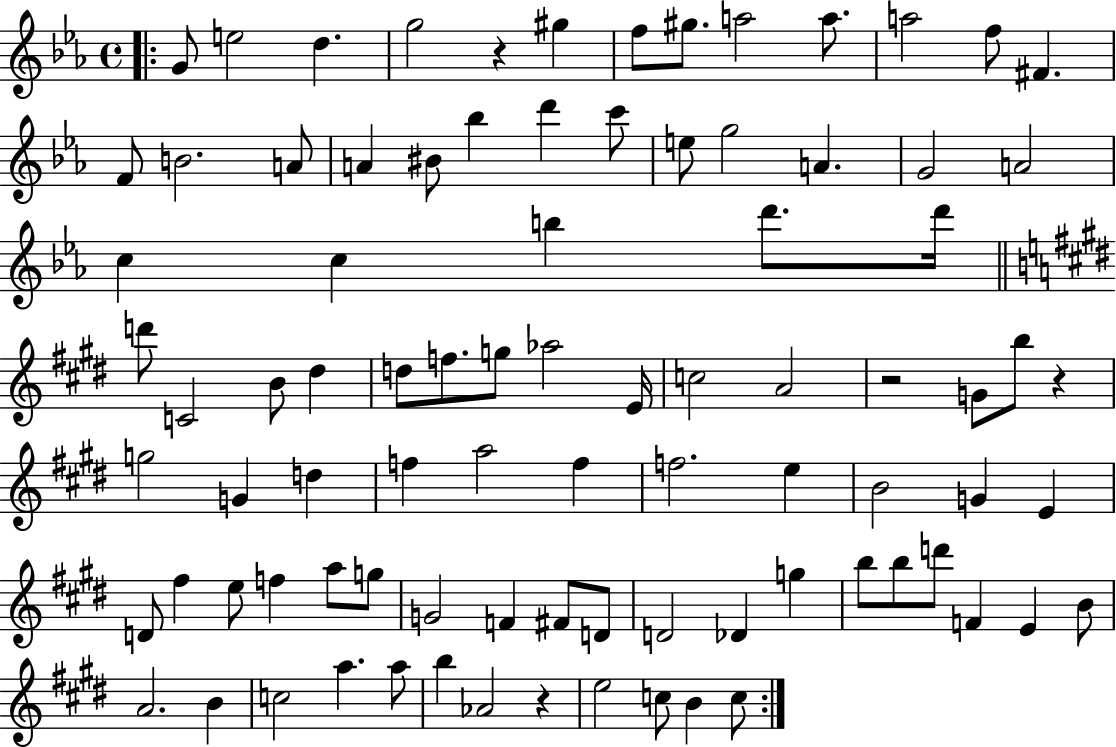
X:1
T:
M:C
L:1/8
K:Eb
|: G =e4 d3 | g4 z2 ^g2 | f ^g3/2 =a4 =a3/2 | =a4 f ^F3 |
F =B6 =A | =A2 ^B _b2 d'2 c' | =e g4 =A3 | G4 =A4 |
c2 c2 =b2 d'3/2 d'/2 ||
K:E
=d' =C4 B ^d2 | =d =f3/2 =g _a4 E/2 | =c4 A4 | z4 =G b z2 |
=g4 =G2 =d2 | =f2 a4 =f2 | =f6 e2 | B4 =G2 E2 |
=D f2 e =f2 a =g | =G4 =F2 ^F =D | =D4 _D2 =g2 | b b =d' =F2 E2 B |
A6 B2 | =c4 a3 a | b2 _A4 z2 | e4 =c B2 =c :|